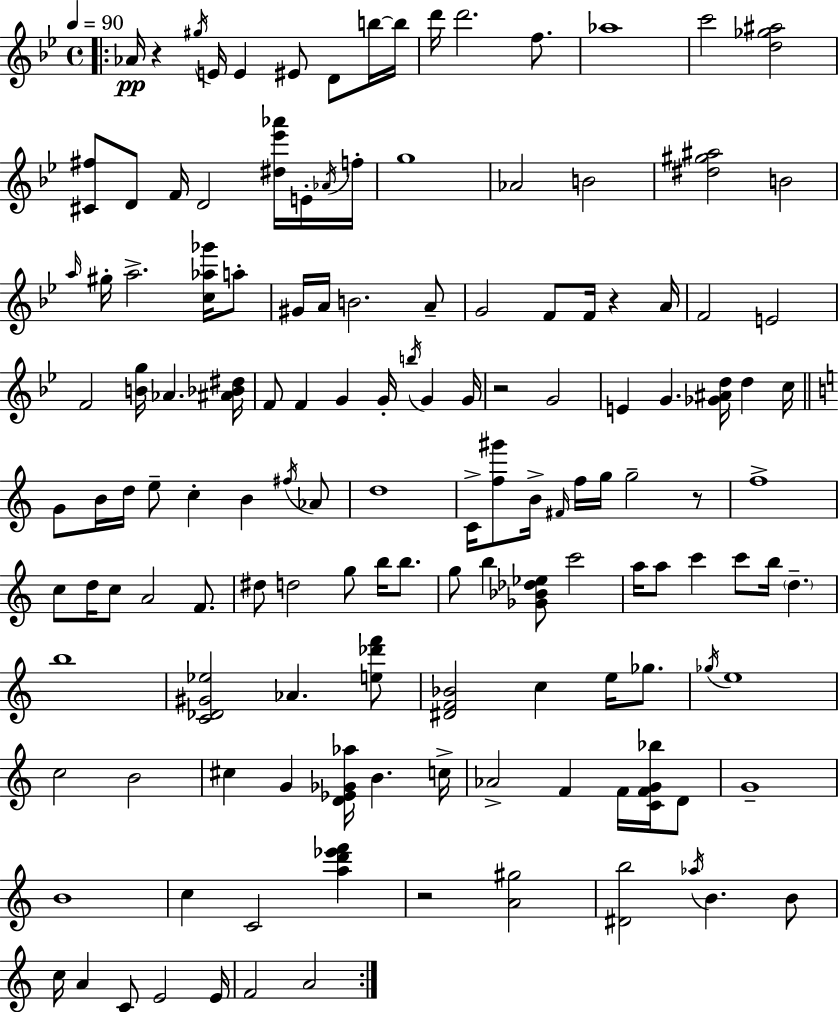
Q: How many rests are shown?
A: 5